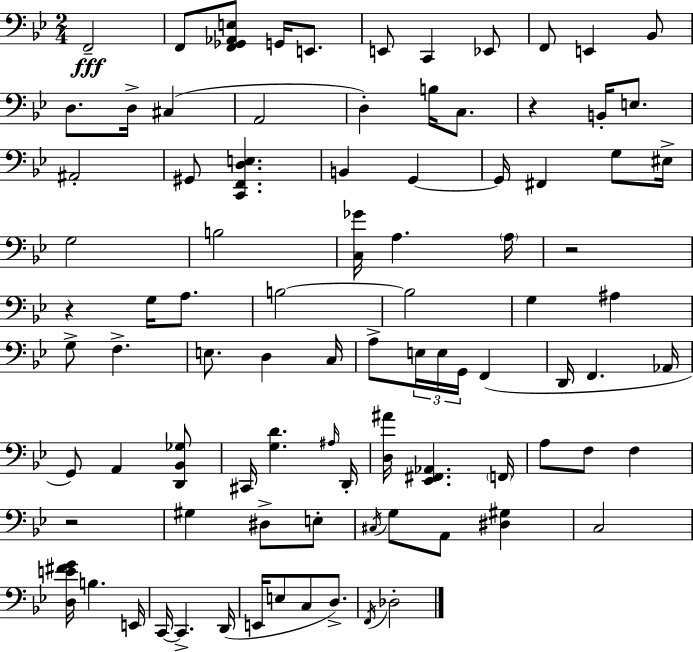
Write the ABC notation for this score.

X:1
T:
M:2/4
L:1/8
K:Gm clef=bass
!fff!!tenuto!F,,4 | F,, [F,,_G,,_A,,=E,] =G,,/2 =E,,3/2 | =E,, C,,2 _E,, | F,, =E,,2 B,, |
D,3/2 !accent!D,/2 (^C,2 | A,,4 | .D,2) =B,/2 C,3/2 | z2 .=B,,/2 =E,3/2 |
.^A,,4 | ^G,, [C,,F,,D,=E,]3 | =B,,2 G,,2- | G,,/2 ^F,,2 G, !accent!^E,/2 |
G,4 | =B,4 | [C,_G]/2 A,3 A,/2 | z4 |
z2 G,/2 A,3/2 | =B,4- | =B,4 | G,2 ^A,2 |
!accent!G, !accent!F,3 | =E,3/2 D,2 C,/2 | !accent!A, (3=E,/2 =E,/2 G,,/2 (F,,2 | D,,/2 F,,3 _A,,/2 |
G,,) A,,2 [D,,B,,_G,] | ^C,,/2 [G,D]3 {^A,/2} .D,,/2 | [D,^A]/2 [E,,^F,,_A,,]3 =F,,/2 | A, F, F,2 |
z4 | ^G,2 !accent!^D, .=E, | {/^C,/2} G, A,, [^D,^G,]2 | C,4 |
[D,=E^FG]/2 =B,3 =E,,/2 | C,,/2- !accent!C,,3 (D,,/2 | =E,,/2 =E, C, !accent!D,3/2) | {/F,,/2} ._D,4 |]